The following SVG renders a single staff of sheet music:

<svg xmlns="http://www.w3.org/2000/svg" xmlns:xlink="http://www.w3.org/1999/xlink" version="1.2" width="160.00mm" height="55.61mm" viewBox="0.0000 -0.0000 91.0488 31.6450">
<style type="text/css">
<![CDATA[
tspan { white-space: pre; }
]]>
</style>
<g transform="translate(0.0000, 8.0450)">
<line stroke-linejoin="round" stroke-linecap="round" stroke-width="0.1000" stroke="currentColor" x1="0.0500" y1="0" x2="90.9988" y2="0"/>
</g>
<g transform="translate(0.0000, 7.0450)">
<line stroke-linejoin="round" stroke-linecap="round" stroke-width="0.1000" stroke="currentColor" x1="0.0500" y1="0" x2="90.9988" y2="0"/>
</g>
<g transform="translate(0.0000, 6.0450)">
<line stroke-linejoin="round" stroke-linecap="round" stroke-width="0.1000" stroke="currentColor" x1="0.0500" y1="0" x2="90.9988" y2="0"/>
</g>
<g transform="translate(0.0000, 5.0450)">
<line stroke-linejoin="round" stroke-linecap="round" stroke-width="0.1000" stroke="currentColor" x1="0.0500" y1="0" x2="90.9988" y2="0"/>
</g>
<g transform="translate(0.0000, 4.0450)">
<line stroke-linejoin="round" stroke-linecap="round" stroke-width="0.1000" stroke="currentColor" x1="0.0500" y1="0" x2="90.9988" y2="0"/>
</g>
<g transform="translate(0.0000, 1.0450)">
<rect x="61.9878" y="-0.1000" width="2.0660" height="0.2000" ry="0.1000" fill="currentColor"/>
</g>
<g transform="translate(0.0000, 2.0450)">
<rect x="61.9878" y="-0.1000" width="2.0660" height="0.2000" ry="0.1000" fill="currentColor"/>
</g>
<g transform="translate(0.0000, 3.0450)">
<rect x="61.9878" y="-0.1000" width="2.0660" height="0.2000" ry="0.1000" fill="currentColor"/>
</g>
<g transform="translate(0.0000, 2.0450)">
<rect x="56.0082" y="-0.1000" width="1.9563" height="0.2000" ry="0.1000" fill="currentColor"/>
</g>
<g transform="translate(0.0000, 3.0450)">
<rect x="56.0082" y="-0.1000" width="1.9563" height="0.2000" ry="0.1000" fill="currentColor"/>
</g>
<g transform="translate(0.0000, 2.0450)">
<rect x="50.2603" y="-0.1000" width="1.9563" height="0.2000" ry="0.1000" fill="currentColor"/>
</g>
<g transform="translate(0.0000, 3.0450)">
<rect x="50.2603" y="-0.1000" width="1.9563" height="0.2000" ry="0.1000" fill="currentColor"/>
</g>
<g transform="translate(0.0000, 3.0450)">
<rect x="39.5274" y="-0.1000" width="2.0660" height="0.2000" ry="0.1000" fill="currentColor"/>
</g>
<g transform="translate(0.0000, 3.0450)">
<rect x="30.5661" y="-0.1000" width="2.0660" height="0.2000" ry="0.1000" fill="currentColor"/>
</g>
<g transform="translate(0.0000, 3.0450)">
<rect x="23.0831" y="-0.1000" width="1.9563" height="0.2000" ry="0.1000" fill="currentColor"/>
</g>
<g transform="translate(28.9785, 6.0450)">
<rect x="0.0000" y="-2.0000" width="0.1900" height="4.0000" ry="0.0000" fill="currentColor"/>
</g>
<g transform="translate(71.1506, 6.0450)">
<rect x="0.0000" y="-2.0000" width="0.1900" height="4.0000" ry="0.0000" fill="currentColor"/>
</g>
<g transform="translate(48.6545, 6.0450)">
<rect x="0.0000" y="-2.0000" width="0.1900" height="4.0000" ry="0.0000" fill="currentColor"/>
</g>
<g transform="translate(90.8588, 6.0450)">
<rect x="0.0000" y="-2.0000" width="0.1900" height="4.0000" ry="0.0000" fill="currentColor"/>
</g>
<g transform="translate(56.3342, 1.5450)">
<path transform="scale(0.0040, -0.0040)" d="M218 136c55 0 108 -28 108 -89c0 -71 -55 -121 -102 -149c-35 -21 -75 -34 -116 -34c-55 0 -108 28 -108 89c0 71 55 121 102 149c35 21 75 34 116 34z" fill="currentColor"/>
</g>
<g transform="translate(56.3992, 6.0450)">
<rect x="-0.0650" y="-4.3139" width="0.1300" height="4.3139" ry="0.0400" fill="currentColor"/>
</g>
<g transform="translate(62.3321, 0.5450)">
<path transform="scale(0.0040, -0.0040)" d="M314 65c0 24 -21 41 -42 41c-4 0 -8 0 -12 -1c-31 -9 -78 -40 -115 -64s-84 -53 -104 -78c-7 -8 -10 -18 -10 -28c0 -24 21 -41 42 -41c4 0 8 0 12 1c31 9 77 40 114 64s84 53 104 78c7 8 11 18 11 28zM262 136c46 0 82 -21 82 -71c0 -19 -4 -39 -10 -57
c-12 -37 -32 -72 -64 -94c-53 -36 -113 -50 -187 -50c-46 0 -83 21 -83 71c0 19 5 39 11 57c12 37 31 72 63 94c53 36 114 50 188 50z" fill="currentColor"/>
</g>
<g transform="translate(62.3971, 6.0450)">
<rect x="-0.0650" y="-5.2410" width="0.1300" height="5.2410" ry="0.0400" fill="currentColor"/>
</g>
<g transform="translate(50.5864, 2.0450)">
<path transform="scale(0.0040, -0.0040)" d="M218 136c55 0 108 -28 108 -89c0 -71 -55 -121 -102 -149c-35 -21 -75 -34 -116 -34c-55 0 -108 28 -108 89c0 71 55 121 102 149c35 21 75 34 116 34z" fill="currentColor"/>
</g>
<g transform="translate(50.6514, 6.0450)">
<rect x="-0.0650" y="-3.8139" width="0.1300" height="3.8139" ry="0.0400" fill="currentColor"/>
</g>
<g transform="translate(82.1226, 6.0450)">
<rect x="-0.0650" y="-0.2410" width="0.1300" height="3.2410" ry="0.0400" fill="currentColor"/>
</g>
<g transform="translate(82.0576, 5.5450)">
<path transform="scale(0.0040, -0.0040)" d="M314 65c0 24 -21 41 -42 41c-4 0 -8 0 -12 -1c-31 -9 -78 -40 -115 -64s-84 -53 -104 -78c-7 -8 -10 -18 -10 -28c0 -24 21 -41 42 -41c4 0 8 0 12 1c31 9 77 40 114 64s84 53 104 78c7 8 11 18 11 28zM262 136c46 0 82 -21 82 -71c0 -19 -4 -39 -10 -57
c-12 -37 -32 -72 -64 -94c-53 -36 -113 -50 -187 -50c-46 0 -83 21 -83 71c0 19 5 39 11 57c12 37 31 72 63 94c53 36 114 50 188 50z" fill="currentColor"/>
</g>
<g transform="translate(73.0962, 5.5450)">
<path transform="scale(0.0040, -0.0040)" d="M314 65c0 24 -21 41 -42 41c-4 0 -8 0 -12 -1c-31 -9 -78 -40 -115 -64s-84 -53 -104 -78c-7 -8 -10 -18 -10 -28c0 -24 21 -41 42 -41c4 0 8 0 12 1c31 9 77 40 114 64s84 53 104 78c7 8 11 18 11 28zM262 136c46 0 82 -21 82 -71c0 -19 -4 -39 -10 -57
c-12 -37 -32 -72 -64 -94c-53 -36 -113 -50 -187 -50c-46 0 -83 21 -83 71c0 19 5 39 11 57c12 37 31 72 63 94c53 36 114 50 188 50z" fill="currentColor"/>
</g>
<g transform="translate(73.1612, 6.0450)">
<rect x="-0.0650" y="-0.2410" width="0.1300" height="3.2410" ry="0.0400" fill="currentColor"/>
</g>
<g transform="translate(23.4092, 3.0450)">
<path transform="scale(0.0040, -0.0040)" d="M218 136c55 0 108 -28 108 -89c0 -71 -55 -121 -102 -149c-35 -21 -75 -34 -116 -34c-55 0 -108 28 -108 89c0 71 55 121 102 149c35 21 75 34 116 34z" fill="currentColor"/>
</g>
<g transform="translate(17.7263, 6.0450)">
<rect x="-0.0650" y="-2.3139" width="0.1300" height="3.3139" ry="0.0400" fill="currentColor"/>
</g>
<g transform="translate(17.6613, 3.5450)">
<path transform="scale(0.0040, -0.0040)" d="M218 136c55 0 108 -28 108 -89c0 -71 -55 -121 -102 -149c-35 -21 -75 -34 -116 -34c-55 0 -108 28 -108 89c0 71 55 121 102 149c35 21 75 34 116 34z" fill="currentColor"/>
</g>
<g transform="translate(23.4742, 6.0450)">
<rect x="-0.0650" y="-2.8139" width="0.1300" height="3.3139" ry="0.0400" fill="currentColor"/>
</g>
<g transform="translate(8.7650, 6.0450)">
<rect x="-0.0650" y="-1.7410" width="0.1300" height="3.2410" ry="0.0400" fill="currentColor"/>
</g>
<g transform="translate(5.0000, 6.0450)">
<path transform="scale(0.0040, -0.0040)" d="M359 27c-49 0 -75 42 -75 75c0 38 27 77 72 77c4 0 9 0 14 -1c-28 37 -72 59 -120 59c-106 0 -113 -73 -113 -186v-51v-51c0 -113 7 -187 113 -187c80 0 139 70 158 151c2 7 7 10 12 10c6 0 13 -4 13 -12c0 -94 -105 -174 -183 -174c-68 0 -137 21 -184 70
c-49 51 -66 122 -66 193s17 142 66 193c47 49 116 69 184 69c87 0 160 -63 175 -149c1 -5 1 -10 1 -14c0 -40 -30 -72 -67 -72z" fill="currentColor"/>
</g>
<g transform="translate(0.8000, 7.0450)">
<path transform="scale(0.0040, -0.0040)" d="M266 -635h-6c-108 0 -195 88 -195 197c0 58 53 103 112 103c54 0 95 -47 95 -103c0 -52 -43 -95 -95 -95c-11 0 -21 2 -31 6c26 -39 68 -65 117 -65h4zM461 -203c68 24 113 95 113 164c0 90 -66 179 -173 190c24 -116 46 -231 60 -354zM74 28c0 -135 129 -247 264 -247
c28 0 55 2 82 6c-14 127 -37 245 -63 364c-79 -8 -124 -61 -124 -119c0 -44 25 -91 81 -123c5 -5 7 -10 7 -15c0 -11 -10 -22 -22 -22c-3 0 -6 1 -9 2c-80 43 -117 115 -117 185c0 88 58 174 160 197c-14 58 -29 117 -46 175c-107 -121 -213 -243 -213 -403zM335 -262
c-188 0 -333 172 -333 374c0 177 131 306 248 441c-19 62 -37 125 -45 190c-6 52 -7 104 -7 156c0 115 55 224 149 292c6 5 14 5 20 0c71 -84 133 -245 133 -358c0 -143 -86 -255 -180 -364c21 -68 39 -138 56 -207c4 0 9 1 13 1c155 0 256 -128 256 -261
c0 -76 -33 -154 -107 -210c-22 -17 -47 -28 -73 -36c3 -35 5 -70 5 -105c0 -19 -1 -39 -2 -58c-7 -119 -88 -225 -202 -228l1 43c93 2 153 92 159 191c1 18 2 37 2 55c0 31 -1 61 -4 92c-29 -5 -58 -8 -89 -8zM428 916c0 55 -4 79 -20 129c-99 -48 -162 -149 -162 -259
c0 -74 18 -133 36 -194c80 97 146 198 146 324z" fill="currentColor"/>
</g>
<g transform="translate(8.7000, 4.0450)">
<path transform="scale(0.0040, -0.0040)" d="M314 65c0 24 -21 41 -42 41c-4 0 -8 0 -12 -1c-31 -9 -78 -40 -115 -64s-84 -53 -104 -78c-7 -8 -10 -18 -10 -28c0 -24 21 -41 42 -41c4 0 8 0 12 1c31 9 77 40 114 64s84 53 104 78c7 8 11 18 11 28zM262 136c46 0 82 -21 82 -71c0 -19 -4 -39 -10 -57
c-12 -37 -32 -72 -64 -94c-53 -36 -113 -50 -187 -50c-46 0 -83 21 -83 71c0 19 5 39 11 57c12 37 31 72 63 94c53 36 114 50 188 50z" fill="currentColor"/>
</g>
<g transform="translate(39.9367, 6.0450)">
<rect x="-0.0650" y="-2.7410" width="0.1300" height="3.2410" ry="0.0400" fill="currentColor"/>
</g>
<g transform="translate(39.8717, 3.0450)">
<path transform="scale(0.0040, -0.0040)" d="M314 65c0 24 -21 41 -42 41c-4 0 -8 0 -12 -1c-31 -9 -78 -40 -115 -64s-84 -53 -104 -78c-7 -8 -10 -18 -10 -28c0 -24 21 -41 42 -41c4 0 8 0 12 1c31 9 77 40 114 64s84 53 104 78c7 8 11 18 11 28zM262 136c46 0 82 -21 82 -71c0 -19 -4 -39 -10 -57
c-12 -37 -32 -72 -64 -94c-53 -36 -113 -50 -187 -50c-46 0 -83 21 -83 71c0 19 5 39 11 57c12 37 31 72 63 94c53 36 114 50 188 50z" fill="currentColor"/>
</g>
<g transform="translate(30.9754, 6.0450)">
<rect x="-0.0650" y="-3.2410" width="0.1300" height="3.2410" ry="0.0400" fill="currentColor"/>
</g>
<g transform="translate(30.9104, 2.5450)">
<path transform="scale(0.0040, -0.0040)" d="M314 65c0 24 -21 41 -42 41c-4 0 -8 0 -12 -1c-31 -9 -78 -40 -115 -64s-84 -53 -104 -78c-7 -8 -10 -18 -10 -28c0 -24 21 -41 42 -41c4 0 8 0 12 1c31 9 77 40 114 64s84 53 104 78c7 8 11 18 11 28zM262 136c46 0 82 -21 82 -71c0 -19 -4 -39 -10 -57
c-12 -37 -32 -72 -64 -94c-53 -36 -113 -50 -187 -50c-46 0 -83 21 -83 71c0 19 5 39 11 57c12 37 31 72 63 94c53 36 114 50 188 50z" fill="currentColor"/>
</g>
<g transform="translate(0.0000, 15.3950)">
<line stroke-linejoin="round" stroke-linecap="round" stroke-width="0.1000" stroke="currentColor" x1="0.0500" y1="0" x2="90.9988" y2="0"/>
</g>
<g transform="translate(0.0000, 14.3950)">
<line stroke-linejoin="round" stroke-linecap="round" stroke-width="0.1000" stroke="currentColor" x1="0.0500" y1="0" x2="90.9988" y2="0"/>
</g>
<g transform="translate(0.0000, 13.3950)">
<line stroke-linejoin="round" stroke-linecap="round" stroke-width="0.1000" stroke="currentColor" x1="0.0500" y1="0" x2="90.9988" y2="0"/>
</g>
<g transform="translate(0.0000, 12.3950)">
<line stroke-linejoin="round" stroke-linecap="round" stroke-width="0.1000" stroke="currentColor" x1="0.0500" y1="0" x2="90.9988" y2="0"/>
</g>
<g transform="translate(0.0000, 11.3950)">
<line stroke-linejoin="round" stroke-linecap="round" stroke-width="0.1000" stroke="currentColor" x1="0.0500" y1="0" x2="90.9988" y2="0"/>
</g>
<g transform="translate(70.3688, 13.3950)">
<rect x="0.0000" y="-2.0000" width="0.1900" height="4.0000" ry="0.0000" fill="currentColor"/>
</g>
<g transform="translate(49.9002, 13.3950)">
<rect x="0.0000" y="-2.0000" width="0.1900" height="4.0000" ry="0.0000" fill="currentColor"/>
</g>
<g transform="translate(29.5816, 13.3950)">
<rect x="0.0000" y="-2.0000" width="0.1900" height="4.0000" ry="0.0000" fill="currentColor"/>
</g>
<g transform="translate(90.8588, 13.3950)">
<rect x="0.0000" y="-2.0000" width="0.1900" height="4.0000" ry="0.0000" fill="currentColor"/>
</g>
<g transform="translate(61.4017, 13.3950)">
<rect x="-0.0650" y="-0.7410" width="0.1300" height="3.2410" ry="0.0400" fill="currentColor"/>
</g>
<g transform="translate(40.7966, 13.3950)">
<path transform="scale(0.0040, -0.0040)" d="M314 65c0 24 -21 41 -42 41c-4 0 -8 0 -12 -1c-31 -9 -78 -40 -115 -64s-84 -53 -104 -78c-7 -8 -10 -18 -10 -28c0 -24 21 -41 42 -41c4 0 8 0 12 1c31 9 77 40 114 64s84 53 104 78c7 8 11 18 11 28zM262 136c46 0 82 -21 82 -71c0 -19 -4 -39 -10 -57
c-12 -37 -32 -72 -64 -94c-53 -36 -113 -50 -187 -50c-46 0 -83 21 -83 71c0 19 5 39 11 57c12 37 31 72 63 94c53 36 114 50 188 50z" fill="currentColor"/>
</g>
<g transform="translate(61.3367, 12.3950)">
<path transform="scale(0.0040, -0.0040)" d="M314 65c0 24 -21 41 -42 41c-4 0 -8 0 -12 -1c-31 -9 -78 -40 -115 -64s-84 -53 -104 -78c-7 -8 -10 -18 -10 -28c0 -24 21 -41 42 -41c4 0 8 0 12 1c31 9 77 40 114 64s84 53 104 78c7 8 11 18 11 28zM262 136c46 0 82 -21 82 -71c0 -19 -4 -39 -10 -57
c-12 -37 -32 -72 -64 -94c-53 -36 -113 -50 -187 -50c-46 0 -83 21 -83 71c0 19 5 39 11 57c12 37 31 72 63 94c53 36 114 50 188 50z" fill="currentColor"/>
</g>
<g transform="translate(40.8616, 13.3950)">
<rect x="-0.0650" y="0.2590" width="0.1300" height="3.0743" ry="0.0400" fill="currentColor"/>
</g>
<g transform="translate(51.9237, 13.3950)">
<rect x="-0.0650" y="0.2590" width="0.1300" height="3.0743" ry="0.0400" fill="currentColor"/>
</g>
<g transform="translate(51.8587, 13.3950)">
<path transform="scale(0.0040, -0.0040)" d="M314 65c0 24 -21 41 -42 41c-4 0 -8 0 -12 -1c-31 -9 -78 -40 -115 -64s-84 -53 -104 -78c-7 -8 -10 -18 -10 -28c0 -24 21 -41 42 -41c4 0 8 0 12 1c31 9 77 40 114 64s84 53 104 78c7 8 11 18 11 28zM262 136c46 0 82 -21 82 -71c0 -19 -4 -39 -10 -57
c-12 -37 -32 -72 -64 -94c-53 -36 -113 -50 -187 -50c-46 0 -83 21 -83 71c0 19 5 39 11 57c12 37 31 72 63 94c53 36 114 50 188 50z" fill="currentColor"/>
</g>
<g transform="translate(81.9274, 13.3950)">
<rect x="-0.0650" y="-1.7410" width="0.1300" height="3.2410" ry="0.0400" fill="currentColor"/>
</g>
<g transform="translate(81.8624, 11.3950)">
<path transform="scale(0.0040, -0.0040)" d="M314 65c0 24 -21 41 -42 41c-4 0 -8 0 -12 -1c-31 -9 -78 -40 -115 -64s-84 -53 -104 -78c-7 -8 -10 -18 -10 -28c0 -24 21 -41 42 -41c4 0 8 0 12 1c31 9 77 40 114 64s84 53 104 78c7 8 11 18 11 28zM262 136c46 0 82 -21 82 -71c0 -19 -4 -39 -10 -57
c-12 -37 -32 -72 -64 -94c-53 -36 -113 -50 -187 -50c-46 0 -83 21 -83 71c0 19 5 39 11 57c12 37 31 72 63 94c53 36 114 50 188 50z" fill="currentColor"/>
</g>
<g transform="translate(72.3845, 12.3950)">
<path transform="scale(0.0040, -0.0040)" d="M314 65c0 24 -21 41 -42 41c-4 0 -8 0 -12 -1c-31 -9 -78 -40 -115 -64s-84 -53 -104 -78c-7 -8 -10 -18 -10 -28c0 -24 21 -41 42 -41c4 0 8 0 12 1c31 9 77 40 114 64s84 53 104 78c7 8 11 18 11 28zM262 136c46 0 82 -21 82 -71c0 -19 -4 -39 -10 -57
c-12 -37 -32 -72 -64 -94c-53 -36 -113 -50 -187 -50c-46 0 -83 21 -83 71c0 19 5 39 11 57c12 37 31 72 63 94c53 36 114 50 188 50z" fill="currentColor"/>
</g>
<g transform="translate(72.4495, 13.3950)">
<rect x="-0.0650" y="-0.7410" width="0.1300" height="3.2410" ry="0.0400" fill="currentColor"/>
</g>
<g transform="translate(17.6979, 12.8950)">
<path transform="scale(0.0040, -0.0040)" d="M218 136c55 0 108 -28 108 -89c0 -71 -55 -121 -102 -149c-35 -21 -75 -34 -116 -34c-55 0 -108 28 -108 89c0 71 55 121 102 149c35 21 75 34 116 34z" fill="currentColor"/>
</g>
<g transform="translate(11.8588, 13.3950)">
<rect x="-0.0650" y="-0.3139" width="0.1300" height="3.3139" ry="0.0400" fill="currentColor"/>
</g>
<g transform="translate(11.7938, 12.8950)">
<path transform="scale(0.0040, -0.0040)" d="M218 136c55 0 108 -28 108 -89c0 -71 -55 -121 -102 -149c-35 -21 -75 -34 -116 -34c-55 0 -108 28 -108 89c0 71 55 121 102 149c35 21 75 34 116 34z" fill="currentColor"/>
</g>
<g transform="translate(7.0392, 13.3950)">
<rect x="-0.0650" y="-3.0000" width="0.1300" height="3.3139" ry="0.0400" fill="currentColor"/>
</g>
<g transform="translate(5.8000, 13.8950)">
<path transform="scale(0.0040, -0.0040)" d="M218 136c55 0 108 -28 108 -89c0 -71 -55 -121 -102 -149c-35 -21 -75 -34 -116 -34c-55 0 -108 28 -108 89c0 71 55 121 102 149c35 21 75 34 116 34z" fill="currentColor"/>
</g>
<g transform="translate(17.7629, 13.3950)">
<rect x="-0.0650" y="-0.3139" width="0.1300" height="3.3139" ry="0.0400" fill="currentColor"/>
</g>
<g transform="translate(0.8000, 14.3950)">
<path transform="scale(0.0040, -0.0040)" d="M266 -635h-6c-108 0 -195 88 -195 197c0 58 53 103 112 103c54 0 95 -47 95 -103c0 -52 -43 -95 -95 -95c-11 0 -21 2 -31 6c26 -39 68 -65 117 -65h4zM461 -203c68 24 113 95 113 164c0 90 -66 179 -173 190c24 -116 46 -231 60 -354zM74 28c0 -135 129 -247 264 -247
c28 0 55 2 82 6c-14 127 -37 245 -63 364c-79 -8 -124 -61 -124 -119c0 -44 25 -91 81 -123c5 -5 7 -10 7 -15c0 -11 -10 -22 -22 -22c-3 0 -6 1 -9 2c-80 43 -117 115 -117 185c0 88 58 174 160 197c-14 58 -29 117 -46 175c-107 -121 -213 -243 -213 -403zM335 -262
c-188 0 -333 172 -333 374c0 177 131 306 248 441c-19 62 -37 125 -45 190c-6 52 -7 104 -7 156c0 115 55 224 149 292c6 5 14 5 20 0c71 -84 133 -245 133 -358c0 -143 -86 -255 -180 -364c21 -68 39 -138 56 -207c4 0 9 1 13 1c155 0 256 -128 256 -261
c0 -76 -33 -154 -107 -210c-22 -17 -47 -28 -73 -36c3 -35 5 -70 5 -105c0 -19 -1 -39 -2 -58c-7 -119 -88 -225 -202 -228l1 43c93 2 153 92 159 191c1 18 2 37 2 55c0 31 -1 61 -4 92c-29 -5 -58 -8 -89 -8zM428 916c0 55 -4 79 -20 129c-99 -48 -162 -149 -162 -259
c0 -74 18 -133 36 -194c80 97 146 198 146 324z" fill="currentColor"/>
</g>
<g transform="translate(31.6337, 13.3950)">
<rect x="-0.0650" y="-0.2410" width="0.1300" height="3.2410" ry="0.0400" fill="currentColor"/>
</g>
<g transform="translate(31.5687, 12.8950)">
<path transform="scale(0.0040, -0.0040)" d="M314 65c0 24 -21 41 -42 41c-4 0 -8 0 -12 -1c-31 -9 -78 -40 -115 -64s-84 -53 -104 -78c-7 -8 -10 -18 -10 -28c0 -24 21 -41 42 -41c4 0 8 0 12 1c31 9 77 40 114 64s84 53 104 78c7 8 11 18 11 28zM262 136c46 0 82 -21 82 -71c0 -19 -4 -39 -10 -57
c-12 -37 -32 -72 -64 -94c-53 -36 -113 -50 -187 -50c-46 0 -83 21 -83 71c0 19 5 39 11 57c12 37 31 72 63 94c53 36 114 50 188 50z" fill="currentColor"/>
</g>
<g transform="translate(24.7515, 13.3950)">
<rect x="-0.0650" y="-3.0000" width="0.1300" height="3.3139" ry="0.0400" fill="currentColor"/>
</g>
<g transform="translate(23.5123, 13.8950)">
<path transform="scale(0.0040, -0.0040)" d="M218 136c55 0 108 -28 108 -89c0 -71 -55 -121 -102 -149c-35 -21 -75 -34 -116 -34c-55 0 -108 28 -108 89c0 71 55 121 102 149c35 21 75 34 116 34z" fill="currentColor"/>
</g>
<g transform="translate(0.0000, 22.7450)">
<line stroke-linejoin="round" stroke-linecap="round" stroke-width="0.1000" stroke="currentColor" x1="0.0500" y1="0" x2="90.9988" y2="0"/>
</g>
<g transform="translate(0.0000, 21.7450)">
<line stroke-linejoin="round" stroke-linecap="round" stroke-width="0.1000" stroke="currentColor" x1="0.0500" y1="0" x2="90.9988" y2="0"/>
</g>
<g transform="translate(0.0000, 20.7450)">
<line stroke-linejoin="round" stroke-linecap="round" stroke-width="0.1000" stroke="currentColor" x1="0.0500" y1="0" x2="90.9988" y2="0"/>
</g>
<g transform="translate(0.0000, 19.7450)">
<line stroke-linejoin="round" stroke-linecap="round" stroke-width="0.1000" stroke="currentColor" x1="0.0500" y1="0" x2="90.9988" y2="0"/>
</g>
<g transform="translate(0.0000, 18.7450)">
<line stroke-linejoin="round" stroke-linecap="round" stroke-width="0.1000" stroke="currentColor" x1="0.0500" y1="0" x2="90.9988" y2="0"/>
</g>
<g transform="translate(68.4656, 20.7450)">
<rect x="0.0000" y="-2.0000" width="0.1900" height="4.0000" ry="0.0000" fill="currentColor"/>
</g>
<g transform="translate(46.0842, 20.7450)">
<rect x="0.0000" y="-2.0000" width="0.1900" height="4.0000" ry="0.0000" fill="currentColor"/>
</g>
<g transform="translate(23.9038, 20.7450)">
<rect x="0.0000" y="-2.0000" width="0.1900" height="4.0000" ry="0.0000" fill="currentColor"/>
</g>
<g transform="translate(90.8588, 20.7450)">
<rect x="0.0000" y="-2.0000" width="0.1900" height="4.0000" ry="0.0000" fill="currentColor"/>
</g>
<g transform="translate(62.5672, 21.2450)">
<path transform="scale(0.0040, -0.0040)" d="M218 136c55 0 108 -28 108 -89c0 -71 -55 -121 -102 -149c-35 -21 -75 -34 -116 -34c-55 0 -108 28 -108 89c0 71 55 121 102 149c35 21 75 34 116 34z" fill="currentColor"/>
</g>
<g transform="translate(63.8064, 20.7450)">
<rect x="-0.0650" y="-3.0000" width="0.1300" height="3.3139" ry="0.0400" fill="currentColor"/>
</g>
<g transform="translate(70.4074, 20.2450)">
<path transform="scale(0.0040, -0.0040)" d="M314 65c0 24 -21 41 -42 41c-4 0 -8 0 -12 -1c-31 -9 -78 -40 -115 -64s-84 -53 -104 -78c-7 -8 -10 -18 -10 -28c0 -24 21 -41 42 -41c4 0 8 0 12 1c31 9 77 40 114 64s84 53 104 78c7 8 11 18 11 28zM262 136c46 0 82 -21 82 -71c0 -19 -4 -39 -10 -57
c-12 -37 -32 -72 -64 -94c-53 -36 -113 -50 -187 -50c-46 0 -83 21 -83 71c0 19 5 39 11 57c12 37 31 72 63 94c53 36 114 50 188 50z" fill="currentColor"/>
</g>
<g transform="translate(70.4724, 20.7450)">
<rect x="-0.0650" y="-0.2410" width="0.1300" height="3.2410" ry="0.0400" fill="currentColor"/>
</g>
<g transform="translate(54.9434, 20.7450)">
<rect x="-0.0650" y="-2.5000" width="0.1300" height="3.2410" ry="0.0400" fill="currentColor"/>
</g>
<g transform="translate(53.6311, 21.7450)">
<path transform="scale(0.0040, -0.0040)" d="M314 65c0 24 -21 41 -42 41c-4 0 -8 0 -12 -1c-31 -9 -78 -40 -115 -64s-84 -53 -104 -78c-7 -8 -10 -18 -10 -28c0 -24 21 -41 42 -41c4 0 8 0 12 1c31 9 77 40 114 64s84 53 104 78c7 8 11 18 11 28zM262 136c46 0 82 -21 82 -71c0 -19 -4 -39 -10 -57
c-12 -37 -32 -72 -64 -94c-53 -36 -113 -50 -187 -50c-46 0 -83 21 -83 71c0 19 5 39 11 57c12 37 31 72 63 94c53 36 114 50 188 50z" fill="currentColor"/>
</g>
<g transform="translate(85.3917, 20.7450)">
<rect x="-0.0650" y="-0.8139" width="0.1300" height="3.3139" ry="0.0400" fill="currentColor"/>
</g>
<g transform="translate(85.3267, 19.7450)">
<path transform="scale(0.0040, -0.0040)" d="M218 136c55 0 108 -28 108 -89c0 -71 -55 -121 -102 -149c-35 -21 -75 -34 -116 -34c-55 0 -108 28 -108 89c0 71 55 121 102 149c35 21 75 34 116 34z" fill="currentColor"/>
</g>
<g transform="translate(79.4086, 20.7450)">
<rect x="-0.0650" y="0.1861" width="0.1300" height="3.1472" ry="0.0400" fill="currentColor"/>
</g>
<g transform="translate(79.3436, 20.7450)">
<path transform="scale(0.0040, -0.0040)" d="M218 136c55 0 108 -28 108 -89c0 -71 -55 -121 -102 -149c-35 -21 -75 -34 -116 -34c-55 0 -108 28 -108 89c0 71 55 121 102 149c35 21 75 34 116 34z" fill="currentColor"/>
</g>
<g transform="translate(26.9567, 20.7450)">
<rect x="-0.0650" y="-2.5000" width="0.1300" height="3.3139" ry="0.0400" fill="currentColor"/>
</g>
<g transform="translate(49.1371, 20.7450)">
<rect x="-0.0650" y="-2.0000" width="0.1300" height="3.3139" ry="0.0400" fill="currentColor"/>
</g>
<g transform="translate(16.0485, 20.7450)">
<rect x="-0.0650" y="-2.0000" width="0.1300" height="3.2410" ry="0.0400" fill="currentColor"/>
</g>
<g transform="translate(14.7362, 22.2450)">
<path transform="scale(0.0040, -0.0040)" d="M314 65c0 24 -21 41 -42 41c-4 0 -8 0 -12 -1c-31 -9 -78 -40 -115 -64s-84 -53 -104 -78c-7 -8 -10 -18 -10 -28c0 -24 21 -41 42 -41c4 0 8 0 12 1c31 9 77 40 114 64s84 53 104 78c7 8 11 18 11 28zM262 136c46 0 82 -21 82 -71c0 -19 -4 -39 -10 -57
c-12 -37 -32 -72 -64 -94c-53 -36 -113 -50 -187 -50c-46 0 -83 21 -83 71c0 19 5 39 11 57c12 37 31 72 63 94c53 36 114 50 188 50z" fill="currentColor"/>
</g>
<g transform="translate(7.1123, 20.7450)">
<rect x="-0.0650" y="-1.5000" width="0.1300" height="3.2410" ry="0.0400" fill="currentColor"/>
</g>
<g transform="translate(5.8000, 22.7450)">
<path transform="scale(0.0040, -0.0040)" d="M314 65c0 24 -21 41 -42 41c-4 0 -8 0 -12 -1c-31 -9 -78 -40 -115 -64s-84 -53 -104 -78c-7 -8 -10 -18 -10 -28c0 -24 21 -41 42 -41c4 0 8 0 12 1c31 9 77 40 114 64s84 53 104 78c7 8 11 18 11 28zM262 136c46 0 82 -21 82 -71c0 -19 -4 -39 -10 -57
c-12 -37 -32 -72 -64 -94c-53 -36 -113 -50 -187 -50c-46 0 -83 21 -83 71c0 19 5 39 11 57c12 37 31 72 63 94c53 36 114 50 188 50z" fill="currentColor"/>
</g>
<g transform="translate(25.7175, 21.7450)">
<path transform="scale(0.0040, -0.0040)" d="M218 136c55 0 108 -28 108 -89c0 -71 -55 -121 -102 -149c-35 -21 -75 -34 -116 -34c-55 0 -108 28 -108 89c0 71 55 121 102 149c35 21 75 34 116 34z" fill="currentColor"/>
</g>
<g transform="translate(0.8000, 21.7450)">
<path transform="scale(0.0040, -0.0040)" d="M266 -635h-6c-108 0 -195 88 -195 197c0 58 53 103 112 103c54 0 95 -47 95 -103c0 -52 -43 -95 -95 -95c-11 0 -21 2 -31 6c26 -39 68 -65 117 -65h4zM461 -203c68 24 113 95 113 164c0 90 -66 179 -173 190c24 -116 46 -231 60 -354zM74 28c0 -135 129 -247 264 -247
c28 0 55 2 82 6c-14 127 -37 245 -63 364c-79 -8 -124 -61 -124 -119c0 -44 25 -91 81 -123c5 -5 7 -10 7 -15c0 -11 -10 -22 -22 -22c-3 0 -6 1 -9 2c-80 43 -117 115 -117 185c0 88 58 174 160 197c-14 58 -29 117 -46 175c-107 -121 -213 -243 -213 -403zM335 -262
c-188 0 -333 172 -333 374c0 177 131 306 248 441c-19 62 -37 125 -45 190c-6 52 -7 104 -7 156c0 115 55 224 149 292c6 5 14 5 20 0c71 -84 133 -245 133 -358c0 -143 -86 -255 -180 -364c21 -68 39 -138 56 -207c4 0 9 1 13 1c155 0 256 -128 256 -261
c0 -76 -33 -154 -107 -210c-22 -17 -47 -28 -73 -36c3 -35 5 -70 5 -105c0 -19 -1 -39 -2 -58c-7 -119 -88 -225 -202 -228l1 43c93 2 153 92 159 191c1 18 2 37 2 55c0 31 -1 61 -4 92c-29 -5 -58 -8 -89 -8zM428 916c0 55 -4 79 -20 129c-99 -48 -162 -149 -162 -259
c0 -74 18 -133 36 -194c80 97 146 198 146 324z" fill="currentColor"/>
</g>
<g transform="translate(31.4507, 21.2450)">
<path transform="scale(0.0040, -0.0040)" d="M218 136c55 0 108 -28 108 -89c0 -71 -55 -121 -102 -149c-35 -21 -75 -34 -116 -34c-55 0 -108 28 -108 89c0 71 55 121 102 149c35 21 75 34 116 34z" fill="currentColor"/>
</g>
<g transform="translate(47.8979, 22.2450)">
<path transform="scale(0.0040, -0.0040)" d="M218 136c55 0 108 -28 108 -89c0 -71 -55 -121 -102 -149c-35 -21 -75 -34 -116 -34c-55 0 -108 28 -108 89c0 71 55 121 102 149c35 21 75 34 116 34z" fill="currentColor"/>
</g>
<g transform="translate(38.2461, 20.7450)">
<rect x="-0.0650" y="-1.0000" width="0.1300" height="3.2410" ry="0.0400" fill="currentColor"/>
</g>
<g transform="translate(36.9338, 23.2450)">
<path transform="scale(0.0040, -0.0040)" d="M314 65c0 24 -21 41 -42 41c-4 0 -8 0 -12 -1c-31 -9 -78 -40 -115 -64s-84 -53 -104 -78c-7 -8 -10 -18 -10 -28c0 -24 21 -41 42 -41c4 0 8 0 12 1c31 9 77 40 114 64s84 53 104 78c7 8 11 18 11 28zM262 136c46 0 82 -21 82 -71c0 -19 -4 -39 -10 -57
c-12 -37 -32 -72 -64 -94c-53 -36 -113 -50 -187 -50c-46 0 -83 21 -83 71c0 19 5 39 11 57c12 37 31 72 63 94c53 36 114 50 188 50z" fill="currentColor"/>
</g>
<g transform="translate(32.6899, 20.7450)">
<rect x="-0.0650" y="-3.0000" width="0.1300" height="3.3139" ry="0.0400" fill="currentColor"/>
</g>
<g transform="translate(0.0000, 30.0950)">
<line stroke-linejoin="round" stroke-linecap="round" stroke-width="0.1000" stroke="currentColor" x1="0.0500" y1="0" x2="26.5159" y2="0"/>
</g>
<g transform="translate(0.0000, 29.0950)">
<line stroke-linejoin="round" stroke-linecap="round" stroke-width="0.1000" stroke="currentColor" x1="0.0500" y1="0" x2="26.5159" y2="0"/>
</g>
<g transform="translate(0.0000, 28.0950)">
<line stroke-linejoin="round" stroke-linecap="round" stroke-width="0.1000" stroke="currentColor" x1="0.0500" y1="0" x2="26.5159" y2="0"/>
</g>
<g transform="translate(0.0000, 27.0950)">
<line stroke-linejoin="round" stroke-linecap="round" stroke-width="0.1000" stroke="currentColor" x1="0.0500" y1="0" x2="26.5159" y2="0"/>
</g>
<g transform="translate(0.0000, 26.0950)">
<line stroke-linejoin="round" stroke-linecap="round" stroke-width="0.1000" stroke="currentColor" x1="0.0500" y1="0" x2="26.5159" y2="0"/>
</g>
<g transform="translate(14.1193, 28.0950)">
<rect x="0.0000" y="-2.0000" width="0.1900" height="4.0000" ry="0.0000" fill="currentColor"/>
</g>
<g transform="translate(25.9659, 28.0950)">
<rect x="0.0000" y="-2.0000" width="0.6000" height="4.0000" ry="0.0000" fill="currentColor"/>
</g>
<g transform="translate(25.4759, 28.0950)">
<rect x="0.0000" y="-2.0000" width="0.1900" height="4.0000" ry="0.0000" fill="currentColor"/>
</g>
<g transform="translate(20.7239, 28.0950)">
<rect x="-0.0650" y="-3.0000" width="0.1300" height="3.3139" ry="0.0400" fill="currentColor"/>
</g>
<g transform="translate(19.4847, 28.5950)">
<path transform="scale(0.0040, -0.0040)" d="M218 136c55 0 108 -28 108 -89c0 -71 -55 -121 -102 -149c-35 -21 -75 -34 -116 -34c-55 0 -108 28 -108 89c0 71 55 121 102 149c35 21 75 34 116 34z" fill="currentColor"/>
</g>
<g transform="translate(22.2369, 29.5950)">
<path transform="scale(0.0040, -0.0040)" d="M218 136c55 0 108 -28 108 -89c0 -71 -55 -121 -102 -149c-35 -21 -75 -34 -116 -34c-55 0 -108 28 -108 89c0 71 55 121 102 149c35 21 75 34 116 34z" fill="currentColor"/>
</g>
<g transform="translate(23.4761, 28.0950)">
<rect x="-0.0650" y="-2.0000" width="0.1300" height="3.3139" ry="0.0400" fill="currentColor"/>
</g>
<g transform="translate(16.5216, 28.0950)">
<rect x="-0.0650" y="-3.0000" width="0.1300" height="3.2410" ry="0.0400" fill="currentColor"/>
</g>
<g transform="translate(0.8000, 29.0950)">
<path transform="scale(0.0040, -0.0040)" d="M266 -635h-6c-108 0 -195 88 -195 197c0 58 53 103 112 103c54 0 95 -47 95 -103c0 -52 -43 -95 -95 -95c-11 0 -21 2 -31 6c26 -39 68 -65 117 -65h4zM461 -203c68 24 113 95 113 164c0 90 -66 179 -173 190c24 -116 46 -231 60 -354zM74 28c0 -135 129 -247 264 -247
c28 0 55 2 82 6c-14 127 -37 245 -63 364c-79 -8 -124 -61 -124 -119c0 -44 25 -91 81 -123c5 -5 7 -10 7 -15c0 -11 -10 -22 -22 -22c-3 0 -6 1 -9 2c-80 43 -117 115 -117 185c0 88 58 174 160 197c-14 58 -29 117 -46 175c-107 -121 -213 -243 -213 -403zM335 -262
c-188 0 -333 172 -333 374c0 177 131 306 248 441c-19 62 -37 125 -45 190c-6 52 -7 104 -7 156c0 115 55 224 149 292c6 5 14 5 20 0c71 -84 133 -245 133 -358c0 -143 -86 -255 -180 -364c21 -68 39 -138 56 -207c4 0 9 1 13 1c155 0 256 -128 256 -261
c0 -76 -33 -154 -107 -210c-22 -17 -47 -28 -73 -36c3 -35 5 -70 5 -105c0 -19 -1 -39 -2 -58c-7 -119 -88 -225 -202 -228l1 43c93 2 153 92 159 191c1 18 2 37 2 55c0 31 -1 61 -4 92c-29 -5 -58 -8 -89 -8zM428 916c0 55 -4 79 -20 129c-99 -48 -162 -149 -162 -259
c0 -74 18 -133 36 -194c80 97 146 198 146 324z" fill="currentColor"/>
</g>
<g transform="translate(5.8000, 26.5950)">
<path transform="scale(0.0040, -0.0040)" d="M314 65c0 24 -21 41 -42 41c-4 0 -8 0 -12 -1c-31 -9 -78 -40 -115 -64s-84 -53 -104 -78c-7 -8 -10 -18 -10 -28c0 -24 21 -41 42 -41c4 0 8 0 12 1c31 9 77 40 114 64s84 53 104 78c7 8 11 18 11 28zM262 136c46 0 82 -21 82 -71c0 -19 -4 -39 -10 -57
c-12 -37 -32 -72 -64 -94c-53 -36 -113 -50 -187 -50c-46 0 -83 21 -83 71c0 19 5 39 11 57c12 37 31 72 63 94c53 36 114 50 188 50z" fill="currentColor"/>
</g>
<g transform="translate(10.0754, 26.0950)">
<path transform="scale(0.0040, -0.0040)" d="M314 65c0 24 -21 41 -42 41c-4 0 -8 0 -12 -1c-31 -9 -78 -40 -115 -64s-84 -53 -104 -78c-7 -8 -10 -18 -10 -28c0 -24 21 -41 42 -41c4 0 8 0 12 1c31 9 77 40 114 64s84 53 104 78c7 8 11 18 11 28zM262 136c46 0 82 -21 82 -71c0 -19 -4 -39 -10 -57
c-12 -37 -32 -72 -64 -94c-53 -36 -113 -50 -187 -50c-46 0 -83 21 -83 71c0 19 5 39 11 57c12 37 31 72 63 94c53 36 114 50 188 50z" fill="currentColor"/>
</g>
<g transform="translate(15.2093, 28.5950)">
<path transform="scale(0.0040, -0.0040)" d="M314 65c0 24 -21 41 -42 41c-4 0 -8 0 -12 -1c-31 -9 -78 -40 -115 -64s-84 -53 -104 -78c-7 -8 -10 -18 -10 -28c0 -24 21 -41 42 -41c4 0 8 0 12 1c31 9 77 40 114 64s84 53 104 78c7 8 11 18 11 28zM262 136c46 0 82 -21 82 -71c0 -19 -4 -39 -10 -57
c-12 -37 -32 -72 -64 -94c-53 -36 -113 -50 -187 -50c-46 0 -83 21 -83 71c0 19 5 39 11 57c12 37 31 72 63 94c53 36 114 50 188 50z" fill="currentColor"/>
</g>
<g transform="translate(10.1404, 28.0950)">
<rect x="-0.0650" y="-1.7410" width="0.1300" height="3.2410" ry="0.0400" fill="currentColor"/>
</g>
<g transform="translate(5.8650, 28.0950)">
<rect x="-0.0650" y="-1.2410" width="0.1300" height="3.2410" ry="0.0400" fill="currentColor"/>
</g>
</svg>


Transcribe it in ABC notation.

X:1
T:
M:C
L:1/8
K:C
f4 g2 a2 | b4 a4 | c'2 d'2 f'4 | c4 c4 |
A2 c2 c2 A2 | c4 B4 | B4 d4 | d4 f4 |
E4 F4 | G2 A2 D4 | F2 G4 A2 | c4 B2 d2 |
e4 f4 | A4 A2 F2 |]